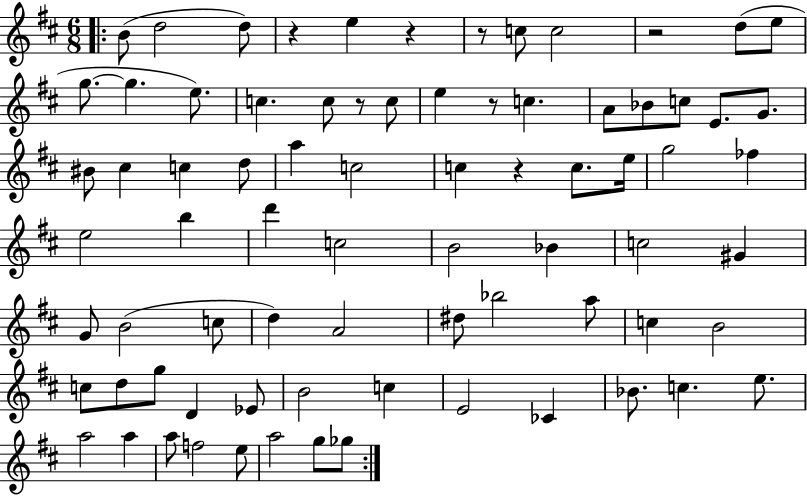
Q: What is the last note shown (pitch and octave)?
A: Gb5